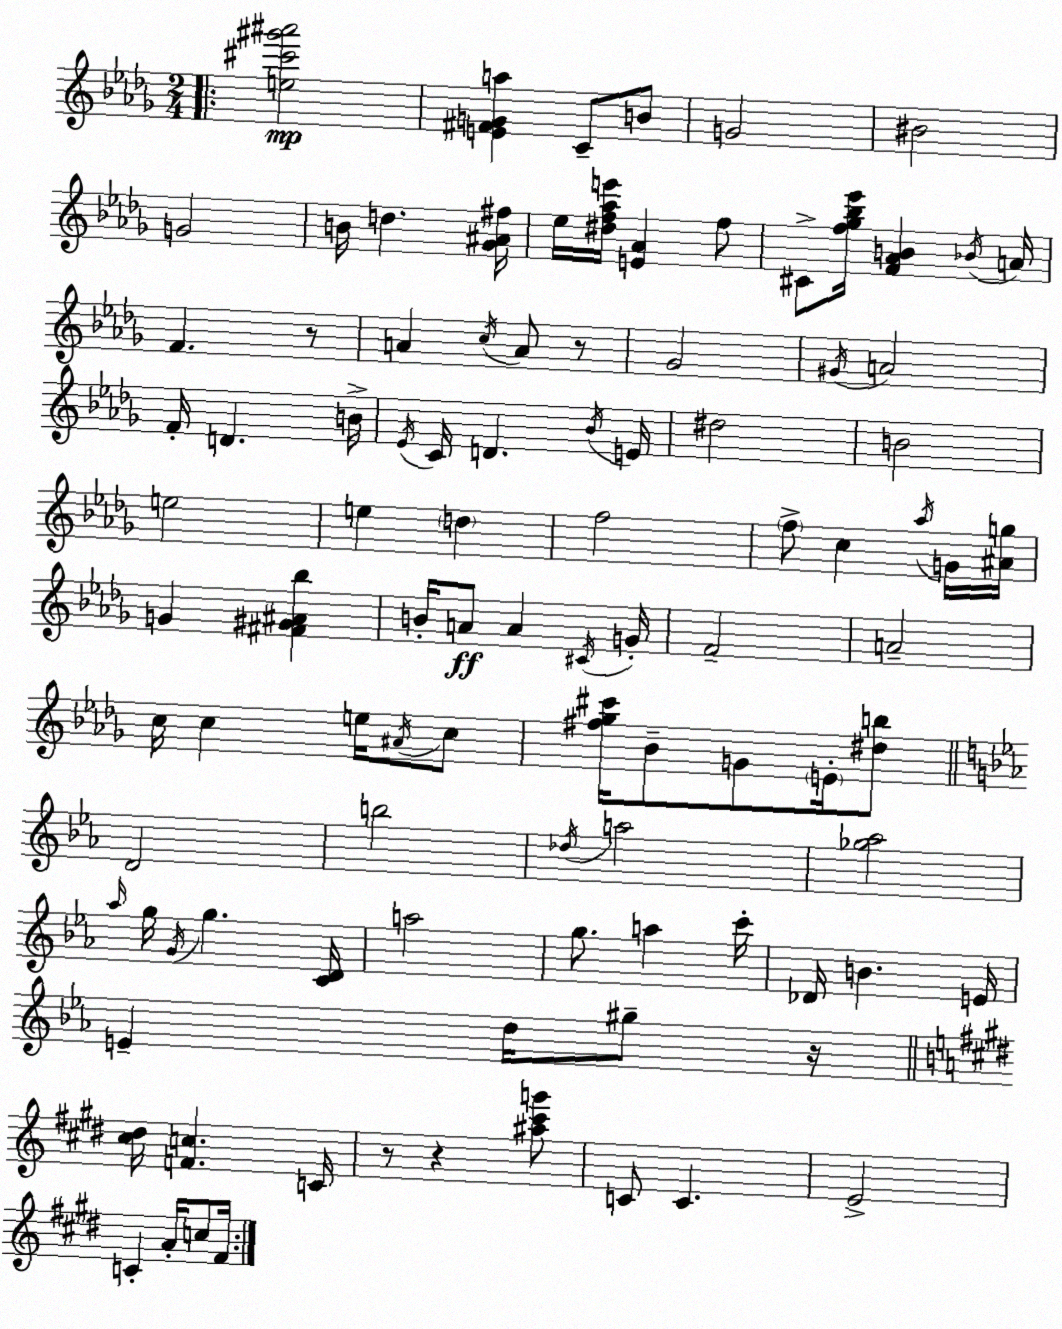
X:1
T:
M:2/4
L:1/8
K:Bbm
|: !mp![=e^c'^g'^a']4 | [=E^F=G=a]2 !tenuto!C =B | =G4 | ^B4 |
=G4 | =B/2 =d3 [G^A^f]/2 | e/2 [^dfa=e']/2 [=EA]2 f | !accent!^C [fgbe']/2 [FA=B]2 {/_B/2} =A/2 |
F3 z | =A2 {/c/2} =A z | G4 | {/^G/2} =A4 |
.F/2 =D3 !accent!=B/2 | {/E/2} C/2 =D3 {/B/2} =E/2 | ^d4 | =B4 |
=e4 | =e2 =d2 | f4 | !accent!f c2 {/a/2} =G/2 [^A=g]/2 |
=G2 [^F^G^Ab]2 | .=B/2 !ff!=A =A2 {/^C/2} .=G/2 | !tenuto!F4 | !tenuto!=A4 |
c/2 c2 =e/2 {/^A/2} c | [^fg^c']/2 !tenuto!B =G .=E/2 [^d=b] ||
K:Cm
D4 | =b4 | {/_d/2} =a4 | [_ga]4 |
{a/2} g/2 {/G/2} g3 [CD]/2 | =a4 | g3/2 =a2 .c'/2 | _D/2 =B3 =E/2 |
!tenuto!=E2 d/2 !tenuto!^g z/2 ||
K:E
[cd]/2 [=F=c]3 =C/2 | z z2 [^ac'=g'] | =C =C3 | !accent!E4 |
.=C2 .A/2 =c F/2 :|